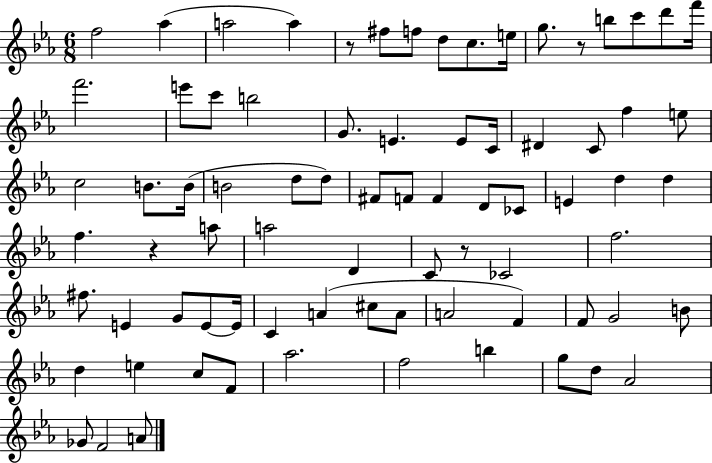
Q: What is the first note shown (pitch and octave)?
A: F5